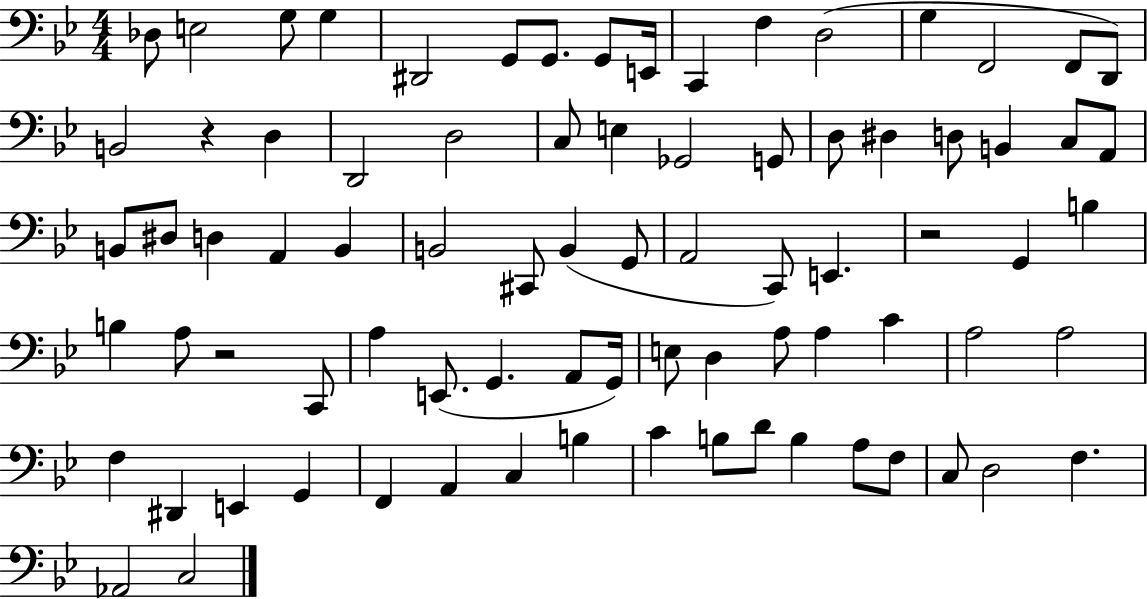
Db3/e E3/h G3/e G3/q D#2/h G2/e G2/e. G2/e E2/s C2/q F3/q D3/h G3/q F2/h F2/e D2/e B2/h R/q D3/q D2/h D3/h C3/e E3/q Gb2/h G2/e D3/e D#3/q D3/e B2/q C3/e A2/e B2/e D#3/e D3/q A2/q B2/q B2/h C#2/e B2/q G2/e A2/h C2/e E2/q. R/h G2/q B3/q B3/q A3/e R/h C2/e A3/q E2/e. G2/q. A2/e G2/s E3/e D3/q A3/e A3/q C4/q A3/h A3/h F3/q D#2/q E2/q G2/q F2/q A2/q C3/q B3/q C4/q B3/e D4/e B3/q A3/e F3/e C3/e D3/h F3/q. Ab2/h C3/h